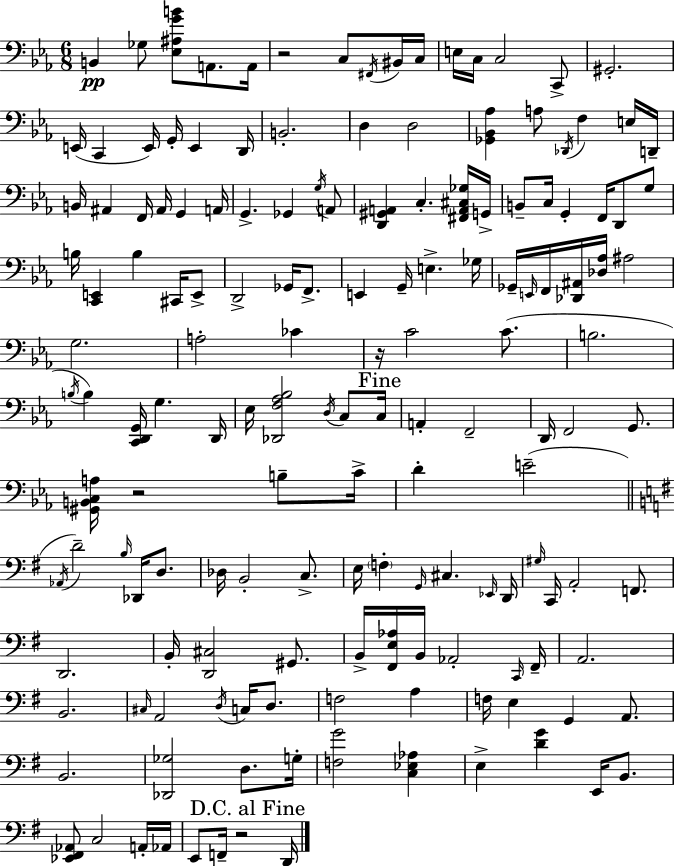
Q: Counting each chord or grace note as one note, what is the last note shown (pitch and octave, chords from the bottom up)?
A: D2